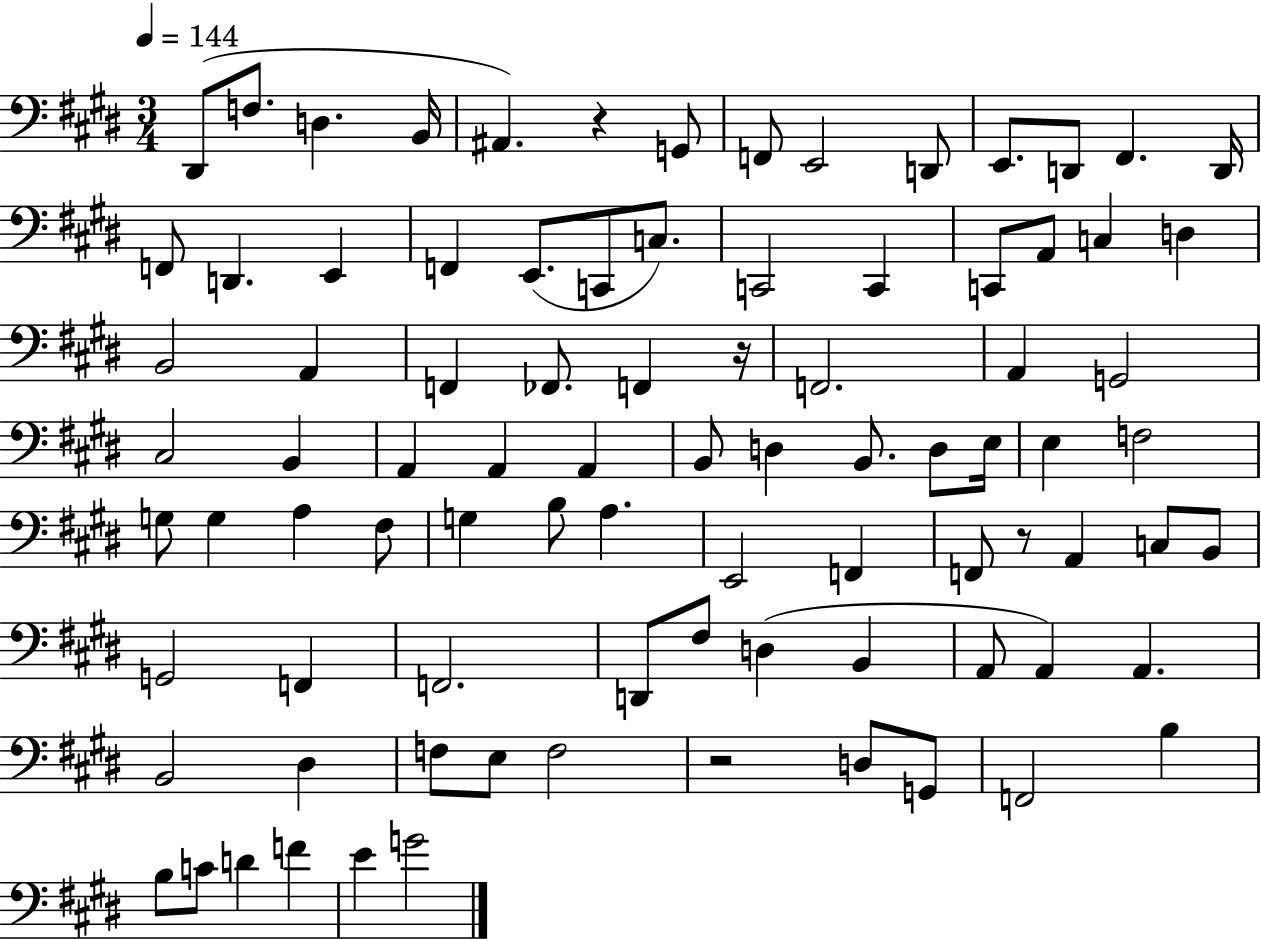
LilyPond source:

{
  \clef bass
  \numericTimeSignature
  \time 3/4
  \key e \major
  \tempo 4 = 144
  dis,8( f8. d4. b,16 | ais,4.) r4 g,8 | f,8 e,2 d,8 | e,8. d,8 fis,4. d,16 | \break f,8 d,4. e,4 | f,4 e,8.( c,8 c8.) | c,2 c,4 | c,8 a,8 c4 d4 | \break b,2 a,4 | f,4 fes,8. f,4 r16 | f,2. | a,4 g,2 | \break cis2 b,4 | a,4 a,4 a,4 | b,8 d4 b,8. d8 e16 | e4 f2 | \break g8 g4 a4 fis8 | g4 b8 a4. | e,2 f,4 | f,8 r8 a,4 c8 b,8 | \break g,2 f,4 | f,2. | d,8 fis8 d4( b,4 | a,8 a,4) a,4. | \break b,2 dis4 | f8 e8 f2 | r2 d8 g,8 | f,2 b4 | \break b8 c'8 d'4 f'4 | e'4 g'2 | \bar "|."
}